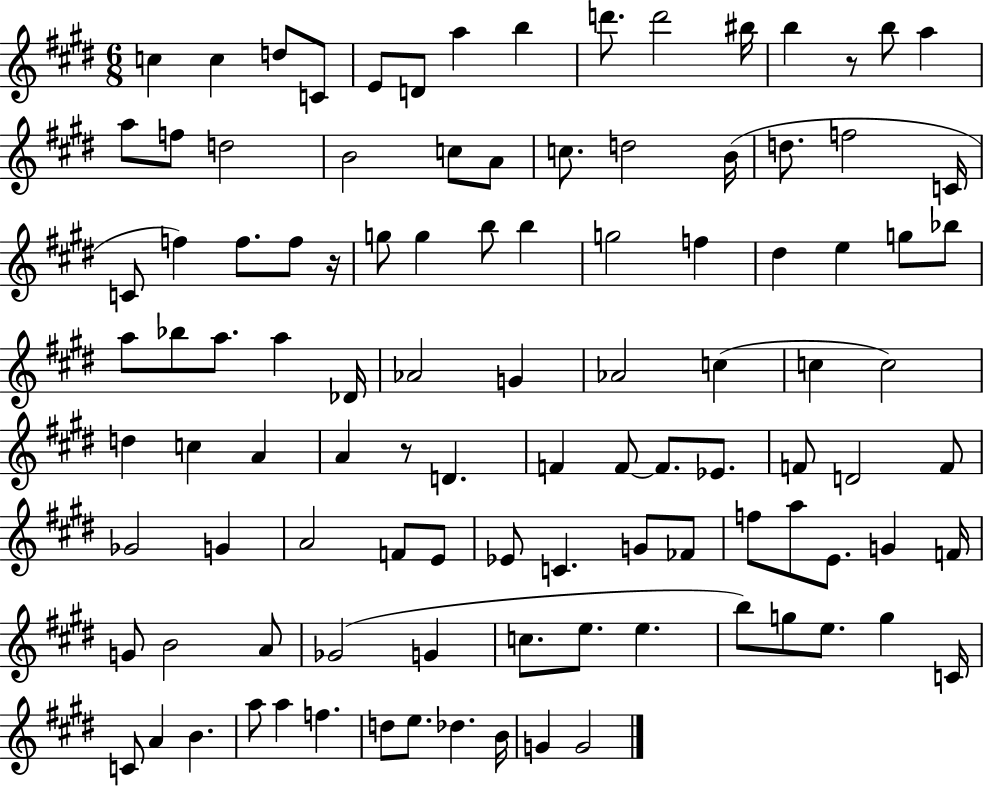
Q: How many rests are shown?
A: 3